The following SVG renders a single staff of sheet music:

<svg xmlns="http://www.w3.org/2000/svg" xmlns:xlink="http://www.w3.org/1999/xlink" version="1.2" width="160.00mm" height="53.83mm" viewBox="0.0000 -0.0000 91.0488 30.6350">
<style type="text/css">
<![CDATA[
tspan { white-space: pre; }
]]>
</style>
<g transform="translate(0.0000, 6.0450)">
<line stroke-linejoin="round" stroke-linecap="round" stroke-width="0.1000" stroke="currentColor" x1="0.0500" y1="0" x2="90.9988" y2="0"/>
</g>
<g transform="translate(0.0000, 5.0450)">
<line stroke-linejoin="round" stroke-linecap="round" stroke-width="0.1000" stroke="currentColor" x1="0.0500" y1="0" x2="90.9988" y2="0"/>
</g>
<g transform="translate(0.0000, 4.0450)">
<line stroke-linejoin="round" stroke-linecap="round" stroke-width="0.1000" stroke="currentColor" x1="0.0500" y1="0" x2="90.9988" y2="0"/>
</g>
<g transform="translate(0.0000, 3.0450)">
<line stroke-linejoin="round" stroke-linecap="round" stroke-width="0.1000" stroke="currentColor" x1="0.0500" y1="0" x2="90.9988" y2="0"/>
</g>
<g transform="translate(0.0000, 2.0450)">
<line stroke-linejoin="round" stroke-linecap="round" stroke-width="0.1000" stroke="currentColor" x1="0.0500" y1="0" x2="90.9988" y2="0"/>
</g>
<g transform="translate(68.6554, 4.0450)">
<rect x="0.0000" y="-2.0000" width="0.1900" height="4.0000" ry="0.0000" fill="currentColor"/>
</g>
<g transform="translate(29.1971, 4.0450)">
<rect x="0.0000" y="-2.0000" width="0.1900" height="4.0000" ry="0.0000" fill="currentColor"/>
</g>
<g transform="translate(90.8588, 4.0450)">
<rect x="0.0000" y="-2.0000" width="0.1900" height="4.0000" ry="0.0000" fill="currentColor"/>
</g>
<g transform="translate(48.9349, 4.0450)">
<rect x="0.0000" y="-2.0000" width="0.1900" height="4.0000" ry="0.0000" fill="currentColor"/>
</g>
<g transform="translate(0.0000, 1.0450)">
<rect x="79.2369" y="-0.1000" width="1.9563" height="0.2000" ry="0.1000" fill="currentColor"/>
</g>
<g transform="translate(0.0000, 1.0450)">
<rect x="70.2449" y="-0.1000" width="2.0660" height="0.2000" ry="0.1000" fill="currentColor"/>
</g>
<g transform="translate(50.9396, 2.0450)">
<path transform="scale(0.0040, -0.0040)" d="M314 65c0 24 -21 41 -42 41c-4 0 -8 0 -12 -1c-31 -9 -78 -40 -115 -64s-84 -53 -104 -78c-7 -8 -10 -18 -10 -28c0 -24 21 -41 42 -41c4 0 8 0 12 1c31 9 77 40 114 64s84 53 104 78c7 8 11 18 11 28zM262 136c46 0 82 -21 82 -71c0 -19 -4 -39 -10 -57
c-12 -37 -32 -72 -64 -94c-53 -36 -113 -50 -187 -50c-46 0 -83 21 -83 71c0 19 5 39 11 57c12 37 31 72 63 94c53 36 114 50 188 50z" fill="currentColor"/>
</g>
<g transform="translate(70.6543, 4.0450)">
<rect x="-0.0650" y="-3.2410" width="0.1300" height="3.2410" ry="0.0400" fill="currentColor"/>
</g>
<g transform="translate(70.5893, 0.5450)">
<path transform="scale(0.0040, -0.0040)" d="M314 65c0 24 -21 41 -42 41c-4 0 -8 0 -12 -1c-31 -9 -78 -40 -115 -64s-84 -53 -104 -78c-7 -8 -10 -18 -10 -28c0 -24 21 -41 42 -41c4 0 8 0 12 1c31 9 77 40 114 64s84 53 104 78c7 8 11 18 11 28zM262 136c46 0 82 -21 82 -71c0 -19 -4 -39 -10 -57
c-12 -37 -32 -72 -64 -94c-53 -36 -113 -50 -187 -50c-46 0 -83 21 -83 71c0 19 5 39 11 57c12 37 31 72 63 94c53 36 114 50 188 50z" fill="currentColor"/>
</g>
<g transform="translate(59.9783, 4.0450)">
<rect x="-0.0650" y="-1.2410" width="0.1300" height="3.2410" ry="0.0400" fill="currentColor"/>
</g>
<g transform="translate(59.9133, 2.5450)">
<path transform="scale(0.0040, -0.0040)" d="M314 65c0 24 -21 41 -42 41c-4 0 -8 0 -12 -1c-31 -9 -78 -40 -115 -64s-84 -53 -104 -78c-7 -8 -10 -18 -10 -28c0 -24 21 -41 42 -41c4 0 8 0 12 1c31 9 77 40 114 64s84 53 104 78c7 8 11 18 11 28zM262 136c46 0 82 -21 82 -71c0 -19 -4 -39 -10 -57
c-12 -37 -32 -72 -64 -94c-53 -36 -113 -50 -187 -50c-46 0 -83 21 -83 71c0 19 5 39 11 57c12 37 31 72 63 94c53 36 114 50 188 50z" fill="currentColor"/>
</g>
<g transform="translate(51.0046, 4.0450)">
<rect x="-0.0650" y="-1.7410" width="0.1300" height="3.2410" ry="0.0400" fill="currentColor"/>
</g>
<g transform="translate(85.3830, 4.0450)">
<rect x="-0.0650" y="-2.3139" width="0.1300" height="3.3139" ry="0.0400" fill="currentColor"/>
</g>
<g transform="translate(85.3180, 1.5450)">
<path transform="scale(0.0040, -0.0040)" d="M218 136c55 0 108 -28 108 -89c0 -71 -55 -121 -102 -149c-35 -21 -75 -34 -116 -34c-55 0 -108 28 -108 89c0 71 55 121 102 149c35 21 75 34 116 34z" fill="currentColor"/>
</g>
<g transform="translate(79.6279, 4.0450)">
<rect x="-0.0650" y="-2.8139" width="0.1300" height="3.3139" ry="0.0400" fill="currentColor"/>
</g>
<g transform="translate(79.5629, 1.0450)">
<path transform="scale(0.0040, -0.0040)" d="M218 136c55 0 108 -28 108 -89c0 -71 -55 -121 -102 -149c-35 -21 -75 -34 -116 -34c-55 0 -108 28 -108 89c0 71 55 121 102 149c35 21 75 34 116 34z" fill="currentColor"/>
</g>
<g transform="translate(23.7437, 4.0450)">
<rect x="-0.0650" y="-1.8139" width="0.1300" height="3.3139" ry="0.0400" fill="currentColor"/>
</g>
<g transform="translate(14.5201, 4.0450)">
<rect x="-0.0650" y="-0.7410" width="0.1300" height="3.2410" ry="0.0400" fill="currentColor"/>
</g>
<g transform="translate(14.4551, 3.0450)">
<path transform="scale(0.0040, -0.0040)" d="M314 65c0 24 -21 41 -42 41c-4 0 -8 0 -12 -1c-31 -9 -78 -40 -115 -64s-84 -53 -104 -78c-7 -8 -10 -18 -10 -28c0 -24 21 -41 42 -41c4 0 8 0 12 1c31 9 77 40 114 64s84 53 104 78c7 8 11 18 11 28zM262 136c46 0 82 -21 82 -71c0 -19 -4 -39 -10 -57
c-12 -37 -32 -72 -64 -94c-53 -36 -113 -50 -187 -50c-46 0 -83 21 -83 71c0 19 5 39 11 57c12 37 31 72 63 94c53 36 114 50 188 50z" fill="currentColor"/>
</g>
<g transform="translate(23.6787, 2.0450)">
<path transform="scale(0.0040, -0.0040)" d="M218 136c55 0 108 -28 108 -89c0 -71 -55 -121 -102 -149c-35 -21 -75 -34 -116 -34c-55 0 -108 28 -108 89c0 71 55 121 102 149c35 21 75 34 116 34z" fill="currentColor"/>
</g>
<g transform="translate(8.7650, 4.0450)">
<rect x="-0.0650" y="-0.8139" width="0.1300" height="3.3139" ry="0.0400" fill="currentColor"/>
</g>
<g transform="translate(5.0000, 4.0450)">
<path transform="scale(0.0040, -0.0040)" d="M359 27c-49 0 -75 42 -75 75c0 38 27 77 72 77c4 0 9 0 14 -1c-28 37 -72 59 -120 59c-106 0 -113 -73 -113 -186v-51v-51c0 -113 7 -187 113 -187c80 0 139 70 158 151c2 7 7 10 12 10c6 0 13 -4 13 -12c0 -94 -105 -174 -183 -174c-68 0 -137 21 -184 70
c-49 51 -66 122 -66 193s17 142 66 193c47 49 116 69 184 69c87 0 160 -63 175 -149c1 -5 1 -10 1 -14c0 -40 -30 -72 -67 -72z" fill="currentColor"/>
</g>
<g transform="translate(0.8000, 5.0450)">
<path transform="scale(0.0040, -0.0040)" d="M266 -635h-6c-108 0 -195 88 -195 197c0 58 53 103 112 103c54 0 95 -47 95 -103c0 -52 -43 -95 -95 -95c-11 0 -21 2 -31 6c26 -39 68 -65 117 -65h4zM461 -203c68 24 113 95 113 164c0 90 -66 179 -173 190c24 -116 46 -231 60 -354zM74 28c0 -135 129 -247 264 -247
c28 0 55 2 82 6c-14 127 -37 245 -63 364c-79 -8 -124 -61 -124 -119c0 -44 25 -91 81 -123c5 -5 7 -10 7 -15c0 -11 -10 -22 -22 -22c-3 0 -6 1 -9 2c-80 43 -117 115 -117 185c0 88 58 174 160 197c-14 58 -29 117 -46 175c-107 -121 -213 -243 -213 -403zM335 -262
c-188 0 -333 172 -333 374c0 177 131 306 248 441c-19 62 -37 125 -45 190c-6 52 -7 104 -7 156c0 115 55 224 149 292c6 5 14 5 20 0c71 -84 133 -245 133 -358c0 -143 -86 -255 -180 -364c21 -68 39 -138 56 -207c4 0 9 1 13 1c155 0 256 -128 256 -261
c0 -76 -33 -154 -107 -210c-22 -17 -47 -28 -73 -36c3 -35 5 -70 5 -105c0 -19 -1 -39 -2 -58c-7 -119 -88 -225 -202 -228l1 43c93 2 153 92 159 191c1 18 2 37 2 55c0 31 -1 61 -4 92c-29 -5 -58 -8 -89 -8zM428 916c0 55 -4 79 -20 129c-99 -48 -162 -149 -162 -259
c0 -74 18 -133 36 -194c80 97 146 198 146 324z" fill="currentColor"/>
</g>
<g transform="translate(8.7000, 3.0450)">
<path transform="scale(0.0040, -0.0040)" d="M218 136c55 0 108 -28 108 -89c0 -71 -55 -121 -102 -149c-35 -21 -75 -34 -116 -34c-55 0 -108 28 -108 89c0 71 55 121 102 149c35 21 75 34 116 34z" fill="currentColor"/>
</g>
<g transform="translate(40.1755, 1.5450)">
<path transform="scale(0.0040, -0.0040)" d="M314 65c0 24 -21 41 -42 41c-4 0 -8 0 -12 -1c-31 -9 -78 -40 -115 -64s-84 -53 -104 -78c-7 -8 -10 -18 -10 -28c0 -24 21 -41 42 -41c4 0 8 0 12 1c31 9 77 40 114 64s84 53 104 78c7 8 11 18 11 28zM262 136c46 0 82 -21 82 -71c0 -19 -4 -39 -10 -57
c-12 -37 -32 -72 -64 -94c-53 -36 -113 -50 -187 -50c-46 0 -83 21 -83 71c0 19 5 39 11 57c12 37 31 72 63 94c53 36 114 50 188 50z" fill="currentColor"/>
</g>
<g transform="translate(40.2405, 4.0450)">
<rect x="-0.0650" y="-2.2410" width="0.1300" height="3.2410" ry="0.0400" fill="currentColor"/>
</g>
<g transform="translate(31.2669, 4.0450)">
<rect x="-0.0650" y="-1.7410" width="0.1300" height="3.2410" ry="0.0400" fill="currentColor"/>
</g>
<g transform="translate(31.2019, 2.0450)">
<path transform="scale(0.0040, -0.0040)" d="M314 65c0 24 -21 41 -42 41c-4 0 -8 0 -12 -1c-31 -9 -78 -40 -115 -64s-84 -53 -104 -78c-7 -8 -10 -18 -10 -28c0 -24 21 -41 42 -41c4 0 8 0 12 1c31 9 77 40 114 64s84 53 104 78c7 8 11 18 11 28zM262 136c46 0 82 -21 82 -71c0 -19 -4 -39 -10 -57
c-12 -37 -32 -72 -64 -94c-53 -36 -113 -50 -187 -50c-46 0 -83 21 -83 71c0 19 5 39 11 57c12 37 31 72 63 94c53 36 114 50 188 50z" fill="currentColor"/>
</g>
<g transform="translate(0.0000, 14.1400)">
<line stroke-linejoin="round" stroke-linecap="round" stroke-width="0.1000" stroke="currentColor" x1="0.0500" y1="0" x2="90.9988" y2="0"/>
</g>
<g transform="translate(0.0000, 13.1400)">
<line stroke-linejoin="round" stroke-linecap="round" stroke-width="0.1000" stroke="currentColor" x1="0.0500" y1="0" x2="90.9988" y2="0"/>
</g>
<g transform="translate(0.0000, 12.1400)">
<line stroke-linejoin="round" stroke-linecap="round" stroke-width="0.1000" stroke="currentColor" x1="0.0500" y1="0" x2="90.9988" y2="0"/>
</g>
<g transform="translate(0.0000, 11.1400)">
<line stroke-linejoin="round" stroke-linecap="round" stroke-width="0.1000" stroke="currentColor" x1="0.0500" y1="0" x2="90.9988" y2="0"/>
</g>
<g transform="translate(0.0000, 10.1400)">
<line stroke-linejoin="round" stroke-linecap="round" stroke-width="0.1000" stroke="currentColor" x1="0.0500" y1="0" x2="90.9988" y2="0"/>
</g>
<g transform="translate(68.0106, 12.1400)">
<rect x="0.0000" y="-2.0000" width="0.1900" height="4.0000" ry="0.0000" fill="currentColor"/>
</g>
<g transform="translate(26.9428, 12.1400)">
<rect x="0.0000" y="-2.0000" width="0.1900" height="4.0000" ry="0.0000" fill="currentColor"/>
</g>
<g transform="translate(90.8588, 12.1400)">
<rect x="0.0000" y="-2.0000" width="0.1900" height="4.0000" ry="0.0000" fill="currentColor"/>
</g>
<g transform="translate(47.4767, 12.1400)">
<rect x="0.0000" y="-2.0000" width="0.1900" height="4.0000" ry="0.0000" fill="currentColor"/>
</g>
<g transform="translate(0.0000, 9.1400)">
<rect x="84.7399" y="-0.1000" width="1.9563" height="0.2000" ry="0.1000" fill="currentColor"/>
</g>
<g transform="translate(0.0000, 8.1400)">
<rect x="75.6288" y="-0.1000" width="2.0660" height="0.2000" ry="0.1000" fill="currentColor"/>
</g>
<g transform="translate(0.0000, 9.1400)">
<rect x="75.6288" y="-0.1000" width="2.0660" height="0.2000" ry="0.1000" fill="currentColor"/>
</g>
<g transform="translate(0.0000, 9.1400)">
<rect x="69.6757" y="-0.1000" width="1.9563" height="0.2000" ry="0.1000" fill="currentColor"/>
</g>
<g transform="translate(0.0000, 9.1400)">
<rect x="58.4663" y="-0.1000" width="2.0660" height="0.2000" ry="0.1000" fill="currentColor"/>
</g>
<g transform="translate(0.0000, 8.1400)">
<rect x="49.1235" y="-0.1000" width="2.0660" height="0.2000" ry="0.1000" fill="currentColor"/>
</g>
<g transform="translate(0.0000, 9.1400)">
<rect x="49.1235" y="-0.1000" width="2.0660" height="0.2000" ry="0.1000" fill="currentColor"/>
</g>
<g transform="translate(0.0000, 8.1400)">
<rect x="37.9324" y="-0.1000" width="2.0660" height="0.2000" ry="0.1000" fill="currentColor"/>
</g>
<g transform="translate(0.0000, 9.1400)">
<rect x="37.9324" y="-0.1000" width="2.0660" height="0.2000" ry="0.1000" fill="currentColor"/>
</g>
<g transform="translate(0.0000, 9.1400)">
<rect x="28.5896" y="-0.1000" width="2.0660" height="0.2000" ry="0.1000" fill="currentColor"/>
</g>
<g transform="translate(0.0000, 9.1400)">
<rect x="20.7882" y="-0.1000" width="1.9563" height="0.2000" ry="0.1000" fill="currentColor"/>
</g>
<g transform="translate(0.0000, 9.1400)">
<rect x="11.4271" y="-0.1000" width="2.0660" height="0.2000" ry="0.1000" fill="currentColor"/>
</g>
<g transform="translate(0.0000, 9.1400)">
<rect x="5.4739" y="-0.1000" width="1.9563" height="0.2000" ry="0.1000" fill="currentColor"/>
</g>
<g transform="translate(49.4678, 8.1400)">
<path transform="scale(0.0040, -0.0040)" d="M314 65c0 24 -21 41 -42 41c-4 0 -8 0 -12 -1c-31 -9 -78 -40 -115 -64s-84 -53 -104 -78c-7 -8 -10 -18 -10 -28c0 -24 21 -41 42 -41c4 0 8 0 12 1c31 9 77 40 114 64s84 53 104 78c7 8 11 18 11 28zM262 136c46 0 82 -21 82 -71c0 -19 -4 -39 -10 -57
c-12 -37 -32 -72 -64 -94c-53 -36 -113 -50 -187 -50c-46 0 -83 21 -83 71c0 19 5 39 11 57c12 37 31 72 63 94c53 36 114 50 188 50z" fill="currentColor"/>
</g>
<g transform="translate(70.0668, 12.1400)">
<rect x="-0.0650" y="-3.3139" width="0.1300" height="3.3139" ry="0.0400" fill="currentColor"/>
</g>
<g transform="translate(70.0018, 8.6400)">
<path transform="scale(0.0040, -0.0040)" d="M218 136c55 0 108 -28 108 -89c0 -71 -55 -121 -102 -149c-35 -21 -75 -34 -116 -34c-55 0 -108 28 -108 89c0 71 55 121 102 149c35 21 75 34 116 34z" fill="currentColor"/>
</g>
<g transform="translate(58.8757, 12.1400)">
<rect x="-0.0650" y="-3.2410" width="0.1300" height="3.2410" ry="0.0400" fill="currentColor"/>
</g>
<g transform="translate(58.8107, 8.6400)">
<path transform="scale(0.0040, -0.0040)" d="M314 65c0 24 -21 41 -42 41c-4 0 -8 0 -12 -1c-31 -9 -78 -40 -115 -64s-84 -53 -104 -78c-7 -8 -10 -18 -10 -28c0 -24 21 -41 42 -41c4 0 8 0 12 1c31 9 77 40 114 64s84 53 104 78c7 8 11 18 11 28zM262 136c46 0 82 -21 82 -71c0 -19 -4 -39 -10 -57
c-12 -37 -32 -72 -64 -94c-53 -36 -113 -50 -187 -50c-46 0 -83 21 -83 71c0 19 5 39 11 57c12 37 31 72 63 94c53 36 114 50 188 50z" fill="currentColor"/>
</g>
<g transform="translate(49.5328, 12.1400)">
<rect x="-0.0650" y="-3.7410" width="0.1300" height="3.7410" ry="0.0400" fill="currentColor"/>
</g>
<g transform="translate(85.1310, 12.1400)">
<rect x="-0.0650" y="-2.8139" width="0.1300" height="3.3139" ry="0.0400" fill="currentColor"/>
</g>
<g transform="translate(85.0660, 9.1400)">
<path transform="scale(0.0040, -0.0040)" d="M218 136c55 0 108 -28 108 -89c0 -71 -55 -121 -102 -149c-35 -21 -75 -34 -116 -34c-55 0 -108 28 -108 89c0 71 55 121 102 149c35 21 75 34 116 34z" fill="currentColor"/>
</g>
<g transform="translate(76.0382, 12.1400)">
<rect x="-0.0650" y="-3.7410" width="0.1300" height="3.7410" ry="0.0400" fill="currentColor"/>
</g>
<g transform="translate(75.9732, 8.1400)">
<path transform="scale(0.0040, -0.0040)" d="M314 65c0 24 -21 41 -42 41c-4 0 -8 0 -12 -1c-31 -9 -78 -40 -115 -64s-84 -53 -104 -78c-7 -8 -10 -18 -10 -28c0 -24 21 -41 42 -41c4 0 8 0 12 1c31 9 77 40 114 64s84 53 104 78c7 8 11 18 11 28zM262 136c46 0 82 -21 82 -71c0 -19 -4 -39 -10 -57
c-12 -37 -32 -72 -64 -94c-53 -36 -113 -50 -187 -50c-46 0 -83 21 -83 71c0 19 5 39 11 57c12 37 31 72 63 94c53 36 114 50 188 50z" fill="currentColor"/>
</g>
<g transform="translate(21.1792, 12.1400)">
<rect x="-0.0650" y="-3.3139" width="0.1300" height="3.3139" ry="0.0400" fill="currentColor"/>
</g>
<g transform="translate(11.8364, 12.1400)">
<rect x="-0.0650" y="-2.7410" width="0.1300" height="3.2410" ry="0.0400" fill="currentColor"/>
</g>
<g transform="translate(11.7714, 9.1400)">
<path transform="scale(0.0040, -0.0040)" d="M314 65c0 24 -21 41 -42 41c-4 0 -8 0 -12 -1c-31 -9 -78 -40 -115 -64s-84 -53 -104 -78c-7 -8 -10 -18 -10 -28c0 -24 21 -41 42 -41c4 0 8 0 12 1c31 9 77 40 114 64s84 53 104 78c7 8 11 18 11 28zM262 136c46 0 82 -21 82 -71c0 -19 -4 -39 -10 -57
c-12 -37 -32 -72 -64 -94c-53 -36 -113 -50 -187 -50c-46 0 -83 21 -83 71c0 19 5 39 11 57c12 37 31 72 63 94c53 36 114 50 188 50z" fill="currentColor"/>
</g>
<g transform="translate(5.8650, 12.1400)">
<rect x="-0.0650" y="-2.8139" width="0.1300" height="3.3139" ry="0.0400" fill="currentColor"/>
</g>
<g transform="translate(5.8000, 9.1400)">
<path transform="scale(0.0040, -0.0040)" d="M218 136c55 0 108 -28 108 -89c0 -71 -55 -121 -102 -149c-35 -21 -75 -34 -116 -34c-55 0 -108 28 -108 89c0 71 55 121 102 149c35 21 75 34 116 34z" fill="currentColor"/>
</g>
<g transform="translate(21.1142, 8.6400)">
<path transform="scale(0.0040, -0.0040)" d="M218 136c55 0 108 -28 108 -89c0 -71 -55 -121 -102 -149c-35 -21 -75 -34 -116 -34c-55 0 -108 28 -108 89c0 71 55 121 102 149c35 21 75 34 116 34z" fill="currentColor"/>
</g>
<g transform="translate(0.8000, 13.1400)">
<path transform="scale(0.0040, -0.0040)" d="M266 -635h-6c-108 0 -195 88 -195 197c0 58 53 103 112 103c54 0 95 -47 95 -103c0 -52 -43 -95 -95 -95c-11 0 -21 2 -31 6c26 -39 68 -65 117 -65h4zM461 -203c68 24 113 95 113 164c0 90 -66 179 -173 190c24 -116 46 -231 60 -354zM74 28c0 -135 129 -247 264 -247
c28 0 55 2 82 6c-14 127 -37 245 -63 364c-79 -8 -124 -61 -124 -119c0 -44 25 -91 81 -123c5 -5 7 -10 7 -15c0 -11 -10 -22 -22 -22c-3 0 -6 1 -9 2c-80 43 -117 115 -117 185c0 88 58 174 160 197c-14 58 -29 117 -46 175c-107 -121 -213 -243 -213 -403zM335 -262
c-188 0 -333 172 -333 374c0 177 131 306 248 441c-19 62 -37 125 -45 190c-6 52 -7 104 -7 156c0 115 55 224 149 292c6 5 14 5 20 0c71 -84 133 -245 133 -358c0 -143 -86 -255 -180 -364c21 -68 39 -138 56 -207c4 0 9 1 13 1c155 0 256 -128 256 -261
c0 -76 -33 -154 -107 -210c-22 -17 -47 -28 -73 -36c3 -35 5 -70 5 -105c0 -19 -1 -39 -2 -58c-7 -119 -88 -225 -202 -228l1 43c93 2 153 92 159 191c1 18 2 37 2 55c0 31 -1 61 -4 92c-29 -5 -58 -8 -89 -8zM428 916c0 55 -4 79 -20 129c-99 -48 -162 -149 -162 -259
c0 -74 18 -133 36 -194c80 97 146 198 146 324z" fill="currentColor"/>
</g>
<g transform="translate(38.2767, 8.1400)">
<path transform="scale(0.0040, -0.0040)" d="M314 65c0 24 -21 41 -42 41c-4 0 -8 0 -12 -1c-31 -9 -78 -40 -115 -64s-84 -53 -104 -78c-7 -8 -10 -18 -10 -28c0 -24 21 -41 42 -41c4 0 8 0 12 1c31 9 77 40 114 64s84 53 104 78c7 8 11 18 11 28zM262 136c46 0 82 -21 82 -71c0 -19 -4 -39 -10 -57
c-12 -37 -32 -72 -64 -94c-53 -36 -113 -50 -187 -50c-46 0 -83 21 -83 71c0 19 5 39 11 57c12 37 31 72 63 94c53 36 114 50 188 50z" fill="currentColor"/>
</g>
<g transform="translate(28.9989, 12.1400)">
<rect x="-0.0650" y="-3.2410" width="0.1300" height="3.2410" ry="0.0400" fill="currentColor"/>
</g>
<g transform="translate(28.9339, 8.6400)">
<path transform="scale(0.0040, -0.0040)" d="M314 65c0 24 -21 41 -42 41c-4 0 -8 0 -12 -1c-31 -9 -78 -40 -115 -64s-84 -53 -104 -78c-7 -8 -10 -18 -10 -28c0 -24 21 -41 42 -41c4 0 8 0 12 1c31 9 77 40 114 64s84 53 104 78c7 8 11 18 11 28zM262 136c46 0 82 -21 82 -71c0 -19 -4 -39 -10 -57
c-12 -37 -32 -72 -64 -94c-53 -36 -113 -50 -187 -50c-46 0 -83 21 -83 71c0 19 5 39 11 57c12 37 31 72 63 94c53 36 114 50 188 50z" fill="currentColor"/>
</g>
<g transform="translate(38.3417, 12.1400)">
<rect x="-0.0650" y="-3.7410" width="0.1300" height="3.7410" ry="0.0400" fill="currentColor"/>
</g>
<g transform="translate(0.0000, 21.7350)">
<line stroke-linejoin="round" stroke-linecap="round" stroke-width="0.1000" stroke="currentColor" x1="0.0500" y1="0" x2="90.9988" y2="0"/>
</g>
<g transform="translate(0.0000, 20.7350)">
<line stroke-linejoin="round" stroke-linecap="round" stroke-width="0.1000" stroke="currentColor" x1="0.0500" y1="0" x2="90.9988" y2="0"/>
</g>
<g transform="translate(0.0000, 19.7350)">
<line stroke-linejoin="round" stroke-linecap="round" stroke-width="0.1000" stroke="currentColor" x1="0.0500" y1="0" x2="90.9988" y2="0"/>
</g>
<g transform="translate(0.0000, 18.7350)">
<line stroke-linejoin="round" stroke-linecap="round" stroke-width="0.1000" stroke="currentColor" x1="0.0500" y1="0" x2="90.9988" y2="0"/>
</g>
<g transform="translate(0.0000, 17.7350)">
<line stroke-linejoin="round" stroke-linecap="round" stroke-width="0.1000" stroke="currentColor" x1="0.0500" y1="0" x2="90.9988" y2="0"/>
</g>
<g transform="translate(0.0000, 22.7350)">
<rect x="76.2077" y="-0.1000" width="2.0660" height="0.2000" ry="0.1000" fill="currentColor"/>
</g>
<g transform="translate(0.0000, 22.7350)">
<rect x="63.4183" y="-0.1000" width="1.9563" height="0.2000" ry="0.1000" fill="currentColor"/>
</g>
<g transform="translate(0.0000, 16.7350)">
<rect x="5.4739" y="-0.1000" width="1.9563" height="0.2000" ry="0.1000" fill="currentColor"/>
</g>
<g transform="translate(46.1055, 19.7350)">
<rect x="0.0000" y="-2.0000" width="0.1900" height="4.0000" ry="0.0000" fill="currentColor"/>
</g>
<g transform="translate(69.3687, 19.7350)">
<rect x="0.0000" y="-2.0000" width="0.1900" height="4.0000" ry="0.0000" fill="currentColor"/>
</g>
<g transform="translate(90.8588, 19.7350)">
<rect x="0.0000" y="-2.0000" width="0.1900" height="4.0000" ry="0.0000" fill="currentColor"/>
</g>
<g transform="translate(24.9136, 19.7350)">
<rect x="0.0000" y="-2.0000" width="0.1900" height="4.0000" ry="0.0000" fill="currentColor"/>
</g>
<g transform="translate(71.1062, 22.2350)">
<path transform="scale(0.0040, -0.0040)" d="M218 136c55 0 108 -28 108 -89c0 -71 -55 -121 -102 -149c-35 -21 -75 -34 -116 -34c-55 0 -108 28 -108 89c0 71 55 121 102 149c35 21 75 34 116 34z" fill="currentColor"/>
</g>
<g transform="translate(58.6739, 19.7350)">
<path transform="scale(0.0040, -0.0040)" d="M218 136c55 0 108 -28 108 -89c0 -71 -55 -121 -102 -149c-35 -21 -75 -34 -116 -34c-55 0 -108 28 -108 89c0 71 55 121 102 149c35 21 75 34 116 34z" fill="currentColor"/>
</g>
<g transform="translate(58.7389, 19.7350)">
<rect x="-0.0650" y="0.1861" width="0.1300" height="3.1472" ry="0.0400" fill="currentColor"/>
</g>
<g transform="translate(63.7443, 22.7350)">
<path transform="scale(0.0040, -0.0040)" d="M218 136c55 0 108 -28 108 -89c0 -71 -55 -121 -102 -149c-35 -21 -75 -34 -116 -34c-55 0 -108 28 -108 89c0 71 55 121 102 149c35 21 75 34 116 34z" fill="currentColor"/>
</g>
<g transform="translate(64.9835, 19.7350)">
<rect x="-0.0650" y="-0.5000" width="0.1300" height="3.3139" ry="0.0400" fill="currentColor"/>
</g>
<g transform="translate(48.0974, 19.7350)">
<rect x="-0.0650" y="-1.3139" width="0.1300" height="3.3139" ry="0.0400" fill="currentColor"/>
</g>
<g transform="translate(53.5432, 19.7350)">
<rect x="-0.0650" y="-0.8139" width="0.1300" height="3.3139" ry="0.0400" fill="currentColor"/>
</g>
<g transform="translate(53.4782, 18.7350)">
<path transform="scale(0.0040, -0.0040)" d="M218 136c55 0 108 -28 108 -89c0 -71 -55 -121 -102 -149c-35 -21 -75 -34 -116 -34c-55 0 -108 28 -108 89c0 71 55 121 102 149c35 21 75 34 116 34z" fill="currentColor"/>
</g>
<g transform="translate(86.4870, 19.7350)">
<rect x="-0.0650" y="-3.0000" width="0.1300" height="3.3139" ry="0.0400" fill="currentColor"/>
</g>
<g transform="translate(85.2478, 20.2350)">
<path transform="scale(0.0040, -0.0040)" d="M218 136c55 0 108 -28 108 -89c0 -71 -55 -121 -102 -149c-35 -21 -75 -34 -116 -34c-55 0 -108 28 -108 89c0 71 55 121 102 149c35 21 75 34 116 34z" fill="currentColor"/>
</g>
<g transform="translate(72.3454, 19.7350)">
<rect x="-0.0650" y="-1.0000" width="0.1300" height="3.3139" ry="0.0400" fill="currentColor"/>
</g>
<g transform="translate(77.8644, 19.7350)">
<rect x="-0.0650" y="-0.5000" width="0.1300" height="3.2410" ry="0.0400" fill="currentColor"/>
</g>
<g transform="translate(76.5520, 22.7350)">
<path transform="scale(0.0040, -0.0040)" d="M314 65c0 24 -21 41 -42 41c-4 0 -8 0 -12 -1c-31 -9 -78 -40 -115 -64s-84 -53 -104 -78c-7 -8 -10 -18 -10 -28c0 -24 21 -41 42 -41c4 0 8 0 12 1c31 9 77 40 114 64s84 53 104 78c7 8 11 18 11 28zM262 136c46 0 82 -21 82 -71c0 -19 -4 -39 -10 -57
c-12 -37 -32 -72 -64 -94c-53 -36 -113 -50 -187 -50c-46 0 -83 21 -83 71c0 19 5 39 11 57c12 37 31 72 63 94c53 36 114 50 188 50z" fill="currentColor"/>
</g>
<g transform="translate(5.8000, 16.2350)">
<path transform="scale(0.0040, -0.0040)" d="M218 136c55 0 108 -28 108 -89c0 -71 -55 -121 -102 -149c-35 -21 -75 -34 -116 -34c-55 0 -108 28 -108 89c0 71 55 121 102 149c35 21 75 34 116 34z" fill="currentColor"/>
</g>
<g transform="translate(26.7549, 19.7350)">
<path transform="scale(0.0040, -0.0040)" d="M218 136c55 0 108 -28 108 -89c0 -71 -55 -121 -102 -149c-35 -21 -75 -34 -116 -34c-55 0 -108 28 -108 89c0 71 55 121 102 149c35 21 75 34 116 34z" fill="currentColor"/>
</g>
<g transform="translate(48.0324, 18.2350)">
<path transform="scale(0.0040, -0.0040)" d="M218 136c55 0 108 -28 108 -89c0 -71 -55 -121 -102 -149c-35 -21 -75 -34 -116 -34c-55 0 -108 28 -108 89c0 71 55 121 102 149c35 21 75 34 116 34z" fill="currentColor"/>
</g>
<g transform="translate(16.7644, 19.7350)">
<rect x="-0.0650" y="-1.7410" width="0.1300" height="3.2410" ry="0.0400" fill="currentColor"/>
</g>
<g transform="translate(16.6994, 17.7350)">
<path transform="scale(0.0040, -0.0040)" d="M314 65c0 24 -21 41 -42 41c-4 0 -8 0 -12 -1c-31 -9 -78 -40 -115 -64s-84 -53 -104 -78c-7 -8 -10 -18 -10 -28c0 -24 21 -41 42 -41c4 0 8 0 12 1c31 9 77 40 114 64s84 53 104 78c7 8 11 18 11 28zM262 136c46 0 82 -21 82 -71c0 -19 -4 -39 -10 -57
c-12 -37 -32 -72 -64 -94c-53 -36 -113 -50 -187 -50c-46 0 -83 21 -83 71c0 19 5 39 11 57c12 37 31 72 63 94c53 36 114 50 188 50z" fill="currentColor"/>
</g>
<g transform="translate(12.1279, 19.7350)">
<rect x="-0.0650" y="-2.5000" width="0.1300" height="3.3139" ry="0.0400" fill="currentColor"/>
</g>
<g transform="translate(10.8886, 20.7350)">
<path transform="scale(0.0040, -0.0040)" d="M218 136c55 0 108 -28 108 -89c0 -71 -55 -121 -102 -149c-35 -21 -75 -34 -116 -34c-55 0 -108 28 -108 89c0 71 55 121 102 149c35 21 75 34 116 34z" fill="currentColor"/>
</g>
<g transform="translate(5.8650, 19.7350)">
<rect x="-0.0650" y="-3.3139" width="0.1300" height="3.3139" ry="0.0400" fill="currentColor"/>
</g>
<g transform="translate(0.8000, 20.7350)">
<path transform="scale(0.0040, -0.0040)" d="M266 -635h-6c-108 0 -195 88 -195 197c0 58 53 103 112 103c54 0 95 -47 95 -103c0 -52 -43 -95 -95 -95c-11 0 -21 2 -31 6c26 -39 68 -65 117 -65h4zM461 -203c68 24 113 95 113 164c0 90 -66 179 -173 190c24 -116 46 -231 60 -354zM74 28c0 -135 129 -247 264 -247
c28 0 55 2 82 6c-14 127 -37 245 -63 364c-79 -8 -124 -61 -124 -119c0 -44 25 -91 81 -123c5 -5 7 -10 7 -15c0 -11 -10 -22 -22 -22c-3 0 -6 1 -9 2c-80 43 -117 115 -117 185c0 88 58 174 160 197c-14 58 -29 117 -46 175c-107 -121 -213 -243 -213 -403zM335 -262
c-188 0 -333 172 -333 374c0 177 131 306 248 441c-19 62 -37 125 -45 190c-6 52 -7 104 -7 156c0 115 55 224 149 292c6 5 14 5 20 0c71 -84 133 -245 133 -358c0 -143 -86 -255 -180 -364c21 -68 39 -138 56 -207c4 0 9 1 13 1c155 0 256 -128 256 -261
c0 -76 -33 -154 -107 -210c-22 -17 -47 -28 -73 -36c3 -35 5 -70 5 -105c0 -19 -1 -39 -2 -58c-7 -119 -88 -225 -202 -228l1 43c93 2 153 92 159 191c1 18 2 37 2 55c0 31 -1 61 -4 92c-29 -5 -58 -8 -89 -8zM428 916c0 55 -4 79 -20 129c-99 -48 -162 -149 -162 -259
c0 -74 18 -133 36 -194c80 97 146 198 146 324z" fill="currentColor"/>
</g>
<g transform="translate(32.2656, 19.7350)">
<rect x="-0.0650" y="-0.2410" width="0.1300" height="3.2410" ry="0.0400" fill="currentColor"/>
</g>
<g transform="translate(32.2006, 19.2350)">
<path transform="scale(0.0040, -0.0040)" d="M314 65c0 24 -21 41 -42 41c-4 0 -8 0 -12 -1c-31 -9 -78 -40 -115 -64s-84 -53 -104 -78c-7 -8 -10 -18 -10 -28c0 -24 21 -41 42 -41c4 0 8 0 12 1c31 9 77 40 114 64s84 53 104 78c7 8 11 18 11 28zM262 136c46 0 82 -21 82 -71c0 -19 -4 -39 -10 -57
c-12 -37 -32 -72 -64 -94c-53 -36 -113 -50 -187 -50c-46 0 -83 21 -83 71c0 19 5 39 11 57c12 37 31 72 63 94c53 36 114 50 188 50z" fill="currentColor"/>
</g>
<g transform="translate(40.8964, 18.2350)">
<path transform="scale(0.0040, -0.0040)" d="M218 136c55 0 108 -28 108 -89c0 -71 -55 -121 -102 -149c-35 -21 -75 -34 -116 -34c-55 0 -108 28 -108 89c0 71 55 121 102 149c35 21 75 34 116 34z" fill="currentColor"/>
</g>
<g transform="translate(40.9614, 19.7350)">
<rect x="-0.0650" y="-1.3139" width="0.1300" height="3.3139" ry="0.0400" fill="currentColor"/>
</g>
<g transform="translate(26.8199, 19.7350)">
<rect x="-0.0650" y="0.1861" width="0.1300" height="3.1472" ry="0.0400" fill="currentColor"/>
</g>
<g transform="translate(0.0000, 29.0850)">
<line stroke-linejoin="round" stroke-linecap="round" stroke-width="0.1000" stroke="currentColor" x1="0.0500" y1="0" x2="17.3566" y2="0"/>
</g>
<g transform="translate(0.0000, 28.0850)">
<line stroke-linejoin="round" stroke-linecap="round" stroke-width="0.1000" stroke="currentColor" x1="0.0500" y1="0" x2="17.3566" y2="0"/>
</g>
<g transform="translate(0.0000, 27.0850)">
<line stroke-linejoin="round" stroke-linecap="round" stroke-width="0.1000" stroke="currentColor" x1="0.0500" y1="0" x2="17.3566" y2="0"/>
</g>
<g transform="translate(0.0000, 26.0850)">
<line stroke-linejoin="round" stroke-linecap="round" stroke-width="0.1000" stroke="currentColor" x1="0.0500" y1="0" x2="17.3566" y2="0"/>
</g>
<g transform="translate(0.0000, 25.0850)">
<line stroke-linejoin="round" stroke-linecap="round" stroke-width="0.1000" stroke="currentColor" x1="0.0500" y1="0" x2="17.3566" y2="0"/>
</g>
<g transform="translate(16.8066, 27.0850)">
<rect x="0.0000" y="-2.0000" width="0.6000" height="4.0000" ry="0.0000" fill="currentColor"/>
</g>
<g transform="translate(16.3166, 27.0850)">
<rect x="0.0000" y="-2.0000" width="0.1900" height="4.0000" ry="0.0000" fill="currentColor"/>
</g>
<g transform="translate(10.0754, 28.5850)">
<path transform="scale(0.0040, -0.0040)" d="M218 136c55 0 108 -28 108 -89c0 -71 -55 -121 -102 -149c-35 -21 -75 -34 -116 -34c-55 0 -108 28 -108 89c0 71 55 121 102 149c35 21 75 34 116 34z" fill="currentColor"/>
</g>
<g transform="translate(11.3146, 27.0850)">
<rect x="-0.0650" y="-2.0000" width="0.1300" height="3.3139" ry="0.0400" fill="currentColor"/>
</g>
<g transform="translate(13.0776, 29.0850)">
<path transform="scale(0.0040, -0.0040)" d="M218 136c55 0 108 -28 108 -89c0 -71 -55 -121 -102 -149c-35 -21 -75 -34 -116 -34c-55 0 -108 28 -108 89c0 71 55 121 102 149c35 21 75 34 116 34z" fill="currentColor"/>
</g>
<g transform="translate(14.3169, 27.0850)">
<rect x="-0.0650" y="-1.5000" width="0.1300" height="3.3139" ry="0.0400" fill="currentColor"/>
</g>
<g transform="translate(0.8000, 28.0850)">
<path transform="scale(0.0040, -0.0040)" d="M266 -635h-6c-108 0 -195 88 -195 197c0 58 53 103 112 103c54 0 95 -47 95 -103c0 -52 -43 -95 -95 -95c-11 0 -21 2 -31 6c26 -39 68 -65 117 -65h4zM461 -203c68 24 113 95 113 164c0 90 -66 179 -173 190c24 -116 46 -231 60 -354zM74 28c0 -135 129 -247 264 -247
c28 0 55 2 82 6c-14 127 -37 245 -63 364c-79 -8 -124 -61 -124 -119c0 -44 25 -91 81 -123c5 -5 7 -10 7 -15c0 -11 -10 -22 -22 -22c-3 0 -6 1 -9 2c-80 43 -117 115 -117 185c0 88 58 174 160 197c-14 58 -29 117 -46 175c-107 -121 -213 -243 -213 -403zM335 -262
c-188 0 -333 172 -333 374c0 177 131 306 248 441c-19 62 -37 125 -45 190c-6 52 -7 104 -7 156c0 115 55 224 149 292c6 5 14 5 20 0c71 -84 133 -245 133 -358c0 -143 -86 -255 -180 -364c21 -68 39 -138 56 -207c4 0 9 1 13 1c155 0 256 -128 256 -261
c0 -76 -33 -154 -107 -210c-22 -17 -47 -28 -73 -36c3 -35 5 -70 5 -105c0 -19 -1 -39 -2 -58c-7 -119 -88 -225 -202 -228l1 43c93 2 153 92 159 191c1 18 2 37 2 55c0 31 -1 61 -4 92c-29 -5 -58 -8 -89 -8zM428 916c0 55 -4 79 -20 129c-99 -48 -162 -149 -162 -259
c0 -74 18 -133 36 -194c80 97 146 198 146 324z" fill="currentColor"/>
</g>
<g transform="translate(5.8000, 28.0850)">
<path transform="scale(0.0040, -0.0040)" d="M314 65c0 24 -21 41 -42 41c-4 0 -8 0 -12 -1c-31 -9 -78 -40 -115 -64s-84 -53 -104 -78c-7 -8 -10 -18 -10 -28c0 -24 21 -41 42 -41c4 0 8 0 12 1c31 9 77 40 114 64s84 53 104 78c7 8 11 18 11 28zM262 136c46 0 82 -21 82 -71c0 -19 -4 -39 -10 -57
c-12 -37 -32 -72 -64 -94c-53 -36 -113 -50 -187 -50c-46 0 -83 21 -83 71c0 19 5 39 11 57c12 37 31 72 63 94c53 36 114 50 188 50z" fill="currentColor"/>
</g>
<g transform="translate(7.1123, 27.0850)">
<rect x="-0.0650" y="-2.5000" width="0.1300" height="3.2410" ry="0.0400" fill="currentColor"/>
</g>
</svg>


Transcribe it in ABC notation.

X:1
T:
M:C
L:1/8
K:C
d2 d4 f2 | f4 g4 | f4 e4 | b4 a2 g2 |
a2 a4 b2 | b4 c'4 | c'4 b4 | b2 c'4 a2 |
b2 G2 f4 | B2 c4 e2 | e2 d2 B2 C2 | D2 C4 A2 |
G4 F2 E2 |]